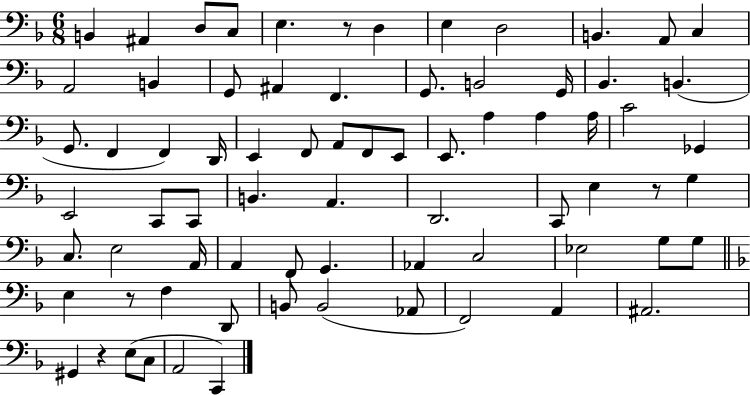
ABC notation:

X:1
T:
M:6/8
L:1/8
K:F clef=bass
=B,,2 ^A,,2 D, C, | E,3 z D,2 | E,2 D,4 | =B,,3 A,, C,2 |
A,,4 =B,,2 | G,, ^A,,2 F,,3 | G,,3/2 =B,,4 G,,/2 | B,,3 (=B,,3 |
G,,3/2 F,,2 F,,2) D,,/2 | E,,2 F,, A,, F,, E,, | E,,3/2 A,2 A,2 A,/2 | C4 _G,,2 |
E,,4 C,, C,, | =B,,3 A,,3 | D,,6 | C,, E,2 z G,2 |
C,3/2 E,4 A,,/2 | A,,2 F,, G,,3 | _A,,2 C,4 | _E,4 G, G, ||
K:F clef=bass
E,2 z F,2 D,, | =B,, (=B,,4 _A,, | F,,4) A,,2 | ^A,,6 |
^G,,2 z2 (E, C, | A,,4 C,,2) |]